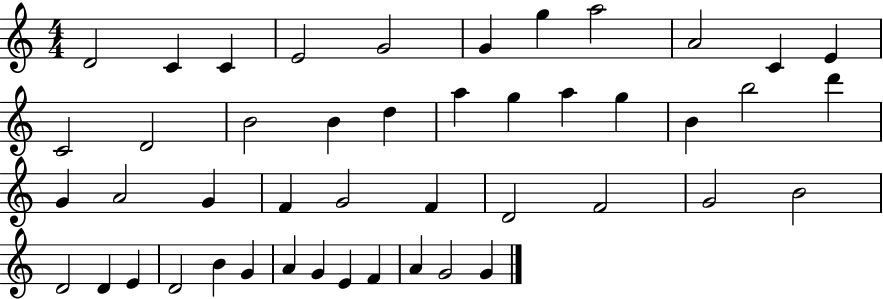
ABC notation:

X:1
T:
M:4/4
L:1/8
K:C
D4 C2 C2 | E4 G4 | G2 g2 a4 | A4 C2 E2 |
C4 D4 | B4 B2 d2 | a2 g2 a2 g2 | B2 b4 d'2 |
G2 A4 G2 | F2 G4 F2 | D4 F4 | G4 B4 |
D4 D2 E2 | D4 B2 G2 | A2 G2 E2 F2 | A2 G4 G2 |]